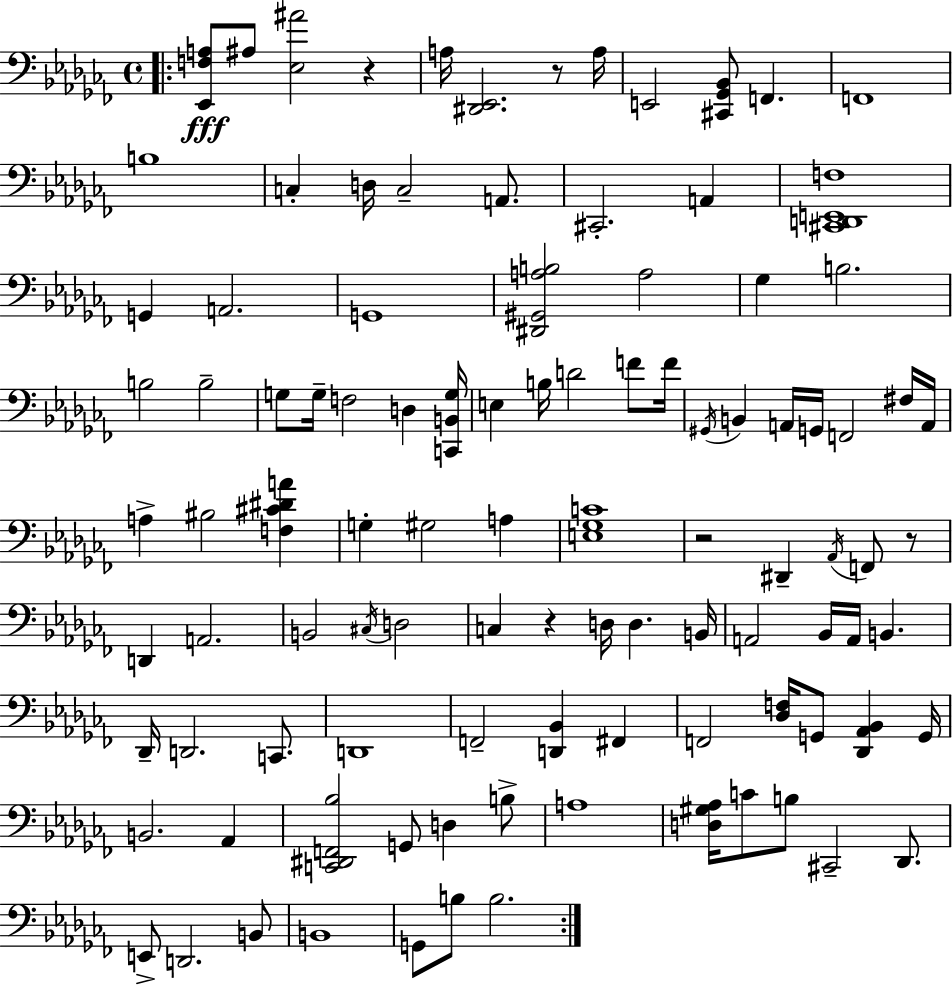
[Eb2,F3,A3]/e A#3/e [Eb3,A#4]/h R/q A3/s [D#2,Eb2]/h. R/e A3/s E2/h [C#2,Gb2,Bb2]/e F2/q. F2/w B3/w C3/q D3/s C3/h A2/e. C#2/h. A2/q [C#2,D2,E2,F3]/w G2/q A2/h. G2/w [D#2,G#2,A3,B3]/h A3/h Gb3/q B3/h. B3/h B3/h G3/e G3/s F3/h D3/q [C2,B2,G3]/s E3/q B3/s D4/h F4/e F4/s {G#2/s} B2/q A2/s G2/s F2/h F#3/s A2/s A3/q B#3/h [F3,C#4,D#4,A4]/q G3/q G#3/h A3/q [E3,Gb3,C4]/w R/h D#2/q {Ab2/s} F2/e R/e D2/q A2/h. B2/h {C#3/s} D3/h C3/q R/q D3/s D3/q. B2/s A2/h Bb2/s A2/s B2/q. Db2/s D2/h. C2/e. D2/w F2/h [D2,Bb2]/q F#2/q F2/h [Db3,F3]/s G2/e [Db2,Ab2,Bb2]/q G2/s B2/h. Ab2/q [C2,D#2,F2,Bb3]/h G2/e D3/q B3/e A3/w [D3,G#3,Ab3]/s C4/e B3/e C#2/h Db2/e. E2/e D2/h. B2/e B2/w G2/e B3/e B3/h.